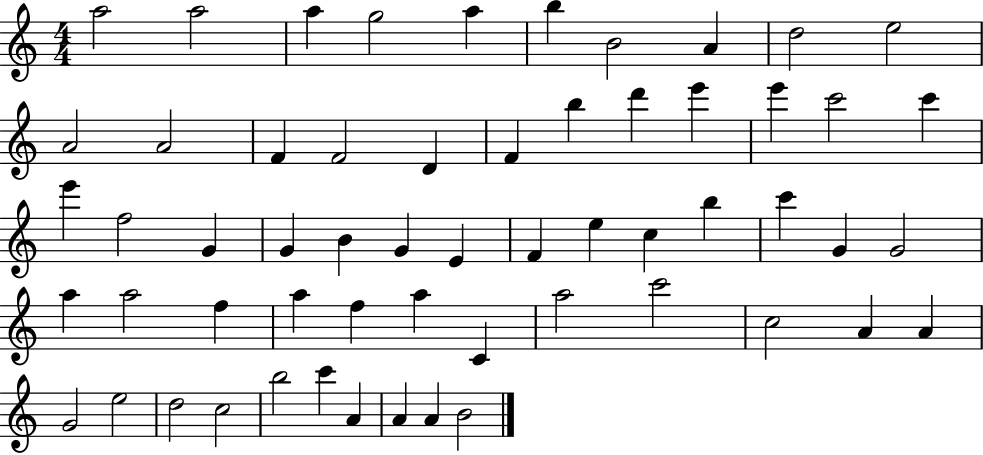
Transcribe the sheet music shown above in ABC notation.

X:1
T:
M:4/4
L:1/8
K:C
a4 a4 | a2 g4 a2 | b2 B4 A2 | d4 e4 |
A4 A4 | F2 F4 D2 | F2 b2 d'2 e'2 | e'2 c'4 c'2 |
e'2 f4 G2 | G2 B2 G2 E2 | F2 e2 c2 b2 | c'2 G2 G4 |
a2 a4 f2 | a2 f2 a2 C2 | a4 c'4 | c4 A2 A2 |
G4 e4 | d4 c4 | b4 c'2 A2 | A2 A2 B4 |]